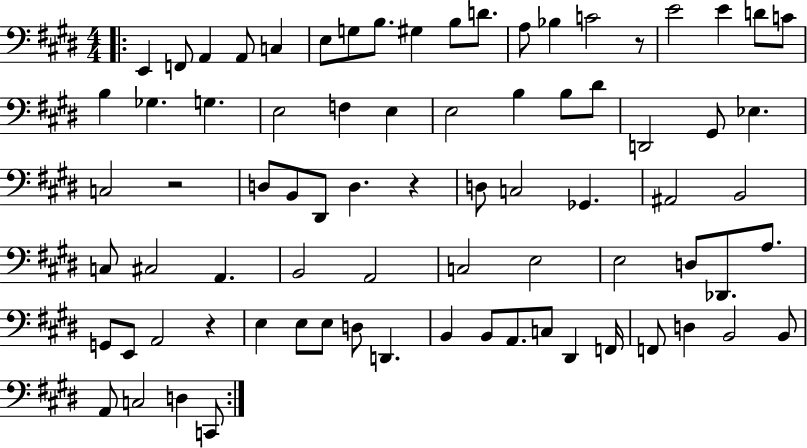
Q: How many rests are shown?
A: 4